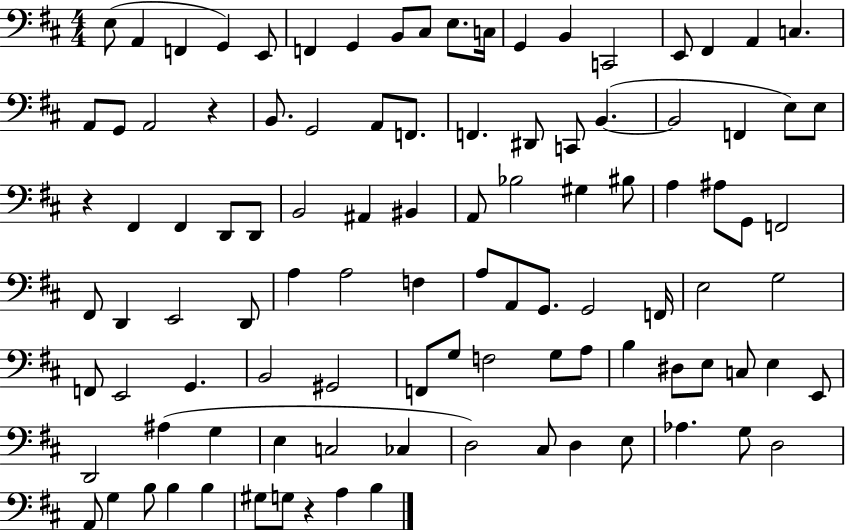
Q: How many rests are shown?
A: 3